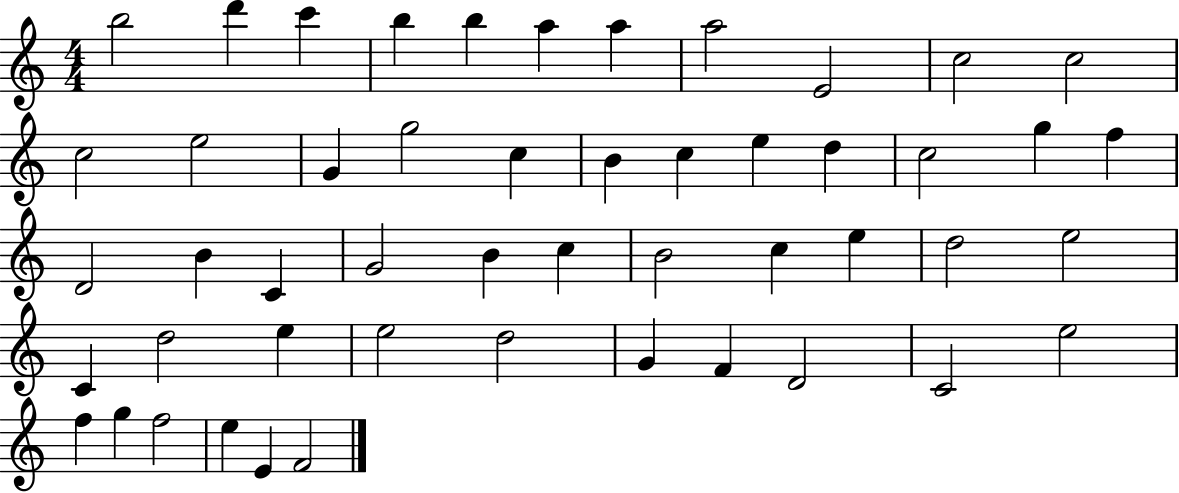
{
  \clef treble
  \numericTimeSignature
  \time 4/4
  \key c \major
  b''2 d'''4 c'''4 | b''4 b''4 a''4 a''4 | a''2 e'2 | c''2 c''2 | \break c''2 e''2 | g'4 g''2 c''4 | b'4 c''4 e''4 d''4 | c''2 g''4 f''4 | \break d'2 b'4 c'4 | g'2 b'4 c''4 | b'2 c''4 e''4 | d''2 e''2 | \break c'4 d''2 e''4 | e''2 d''2 | g'4 f'4 d'2 | c'2 e''2 | \break f''4 g''4 f''2 | e''4 e'4 f'2 | \bar "|."
}